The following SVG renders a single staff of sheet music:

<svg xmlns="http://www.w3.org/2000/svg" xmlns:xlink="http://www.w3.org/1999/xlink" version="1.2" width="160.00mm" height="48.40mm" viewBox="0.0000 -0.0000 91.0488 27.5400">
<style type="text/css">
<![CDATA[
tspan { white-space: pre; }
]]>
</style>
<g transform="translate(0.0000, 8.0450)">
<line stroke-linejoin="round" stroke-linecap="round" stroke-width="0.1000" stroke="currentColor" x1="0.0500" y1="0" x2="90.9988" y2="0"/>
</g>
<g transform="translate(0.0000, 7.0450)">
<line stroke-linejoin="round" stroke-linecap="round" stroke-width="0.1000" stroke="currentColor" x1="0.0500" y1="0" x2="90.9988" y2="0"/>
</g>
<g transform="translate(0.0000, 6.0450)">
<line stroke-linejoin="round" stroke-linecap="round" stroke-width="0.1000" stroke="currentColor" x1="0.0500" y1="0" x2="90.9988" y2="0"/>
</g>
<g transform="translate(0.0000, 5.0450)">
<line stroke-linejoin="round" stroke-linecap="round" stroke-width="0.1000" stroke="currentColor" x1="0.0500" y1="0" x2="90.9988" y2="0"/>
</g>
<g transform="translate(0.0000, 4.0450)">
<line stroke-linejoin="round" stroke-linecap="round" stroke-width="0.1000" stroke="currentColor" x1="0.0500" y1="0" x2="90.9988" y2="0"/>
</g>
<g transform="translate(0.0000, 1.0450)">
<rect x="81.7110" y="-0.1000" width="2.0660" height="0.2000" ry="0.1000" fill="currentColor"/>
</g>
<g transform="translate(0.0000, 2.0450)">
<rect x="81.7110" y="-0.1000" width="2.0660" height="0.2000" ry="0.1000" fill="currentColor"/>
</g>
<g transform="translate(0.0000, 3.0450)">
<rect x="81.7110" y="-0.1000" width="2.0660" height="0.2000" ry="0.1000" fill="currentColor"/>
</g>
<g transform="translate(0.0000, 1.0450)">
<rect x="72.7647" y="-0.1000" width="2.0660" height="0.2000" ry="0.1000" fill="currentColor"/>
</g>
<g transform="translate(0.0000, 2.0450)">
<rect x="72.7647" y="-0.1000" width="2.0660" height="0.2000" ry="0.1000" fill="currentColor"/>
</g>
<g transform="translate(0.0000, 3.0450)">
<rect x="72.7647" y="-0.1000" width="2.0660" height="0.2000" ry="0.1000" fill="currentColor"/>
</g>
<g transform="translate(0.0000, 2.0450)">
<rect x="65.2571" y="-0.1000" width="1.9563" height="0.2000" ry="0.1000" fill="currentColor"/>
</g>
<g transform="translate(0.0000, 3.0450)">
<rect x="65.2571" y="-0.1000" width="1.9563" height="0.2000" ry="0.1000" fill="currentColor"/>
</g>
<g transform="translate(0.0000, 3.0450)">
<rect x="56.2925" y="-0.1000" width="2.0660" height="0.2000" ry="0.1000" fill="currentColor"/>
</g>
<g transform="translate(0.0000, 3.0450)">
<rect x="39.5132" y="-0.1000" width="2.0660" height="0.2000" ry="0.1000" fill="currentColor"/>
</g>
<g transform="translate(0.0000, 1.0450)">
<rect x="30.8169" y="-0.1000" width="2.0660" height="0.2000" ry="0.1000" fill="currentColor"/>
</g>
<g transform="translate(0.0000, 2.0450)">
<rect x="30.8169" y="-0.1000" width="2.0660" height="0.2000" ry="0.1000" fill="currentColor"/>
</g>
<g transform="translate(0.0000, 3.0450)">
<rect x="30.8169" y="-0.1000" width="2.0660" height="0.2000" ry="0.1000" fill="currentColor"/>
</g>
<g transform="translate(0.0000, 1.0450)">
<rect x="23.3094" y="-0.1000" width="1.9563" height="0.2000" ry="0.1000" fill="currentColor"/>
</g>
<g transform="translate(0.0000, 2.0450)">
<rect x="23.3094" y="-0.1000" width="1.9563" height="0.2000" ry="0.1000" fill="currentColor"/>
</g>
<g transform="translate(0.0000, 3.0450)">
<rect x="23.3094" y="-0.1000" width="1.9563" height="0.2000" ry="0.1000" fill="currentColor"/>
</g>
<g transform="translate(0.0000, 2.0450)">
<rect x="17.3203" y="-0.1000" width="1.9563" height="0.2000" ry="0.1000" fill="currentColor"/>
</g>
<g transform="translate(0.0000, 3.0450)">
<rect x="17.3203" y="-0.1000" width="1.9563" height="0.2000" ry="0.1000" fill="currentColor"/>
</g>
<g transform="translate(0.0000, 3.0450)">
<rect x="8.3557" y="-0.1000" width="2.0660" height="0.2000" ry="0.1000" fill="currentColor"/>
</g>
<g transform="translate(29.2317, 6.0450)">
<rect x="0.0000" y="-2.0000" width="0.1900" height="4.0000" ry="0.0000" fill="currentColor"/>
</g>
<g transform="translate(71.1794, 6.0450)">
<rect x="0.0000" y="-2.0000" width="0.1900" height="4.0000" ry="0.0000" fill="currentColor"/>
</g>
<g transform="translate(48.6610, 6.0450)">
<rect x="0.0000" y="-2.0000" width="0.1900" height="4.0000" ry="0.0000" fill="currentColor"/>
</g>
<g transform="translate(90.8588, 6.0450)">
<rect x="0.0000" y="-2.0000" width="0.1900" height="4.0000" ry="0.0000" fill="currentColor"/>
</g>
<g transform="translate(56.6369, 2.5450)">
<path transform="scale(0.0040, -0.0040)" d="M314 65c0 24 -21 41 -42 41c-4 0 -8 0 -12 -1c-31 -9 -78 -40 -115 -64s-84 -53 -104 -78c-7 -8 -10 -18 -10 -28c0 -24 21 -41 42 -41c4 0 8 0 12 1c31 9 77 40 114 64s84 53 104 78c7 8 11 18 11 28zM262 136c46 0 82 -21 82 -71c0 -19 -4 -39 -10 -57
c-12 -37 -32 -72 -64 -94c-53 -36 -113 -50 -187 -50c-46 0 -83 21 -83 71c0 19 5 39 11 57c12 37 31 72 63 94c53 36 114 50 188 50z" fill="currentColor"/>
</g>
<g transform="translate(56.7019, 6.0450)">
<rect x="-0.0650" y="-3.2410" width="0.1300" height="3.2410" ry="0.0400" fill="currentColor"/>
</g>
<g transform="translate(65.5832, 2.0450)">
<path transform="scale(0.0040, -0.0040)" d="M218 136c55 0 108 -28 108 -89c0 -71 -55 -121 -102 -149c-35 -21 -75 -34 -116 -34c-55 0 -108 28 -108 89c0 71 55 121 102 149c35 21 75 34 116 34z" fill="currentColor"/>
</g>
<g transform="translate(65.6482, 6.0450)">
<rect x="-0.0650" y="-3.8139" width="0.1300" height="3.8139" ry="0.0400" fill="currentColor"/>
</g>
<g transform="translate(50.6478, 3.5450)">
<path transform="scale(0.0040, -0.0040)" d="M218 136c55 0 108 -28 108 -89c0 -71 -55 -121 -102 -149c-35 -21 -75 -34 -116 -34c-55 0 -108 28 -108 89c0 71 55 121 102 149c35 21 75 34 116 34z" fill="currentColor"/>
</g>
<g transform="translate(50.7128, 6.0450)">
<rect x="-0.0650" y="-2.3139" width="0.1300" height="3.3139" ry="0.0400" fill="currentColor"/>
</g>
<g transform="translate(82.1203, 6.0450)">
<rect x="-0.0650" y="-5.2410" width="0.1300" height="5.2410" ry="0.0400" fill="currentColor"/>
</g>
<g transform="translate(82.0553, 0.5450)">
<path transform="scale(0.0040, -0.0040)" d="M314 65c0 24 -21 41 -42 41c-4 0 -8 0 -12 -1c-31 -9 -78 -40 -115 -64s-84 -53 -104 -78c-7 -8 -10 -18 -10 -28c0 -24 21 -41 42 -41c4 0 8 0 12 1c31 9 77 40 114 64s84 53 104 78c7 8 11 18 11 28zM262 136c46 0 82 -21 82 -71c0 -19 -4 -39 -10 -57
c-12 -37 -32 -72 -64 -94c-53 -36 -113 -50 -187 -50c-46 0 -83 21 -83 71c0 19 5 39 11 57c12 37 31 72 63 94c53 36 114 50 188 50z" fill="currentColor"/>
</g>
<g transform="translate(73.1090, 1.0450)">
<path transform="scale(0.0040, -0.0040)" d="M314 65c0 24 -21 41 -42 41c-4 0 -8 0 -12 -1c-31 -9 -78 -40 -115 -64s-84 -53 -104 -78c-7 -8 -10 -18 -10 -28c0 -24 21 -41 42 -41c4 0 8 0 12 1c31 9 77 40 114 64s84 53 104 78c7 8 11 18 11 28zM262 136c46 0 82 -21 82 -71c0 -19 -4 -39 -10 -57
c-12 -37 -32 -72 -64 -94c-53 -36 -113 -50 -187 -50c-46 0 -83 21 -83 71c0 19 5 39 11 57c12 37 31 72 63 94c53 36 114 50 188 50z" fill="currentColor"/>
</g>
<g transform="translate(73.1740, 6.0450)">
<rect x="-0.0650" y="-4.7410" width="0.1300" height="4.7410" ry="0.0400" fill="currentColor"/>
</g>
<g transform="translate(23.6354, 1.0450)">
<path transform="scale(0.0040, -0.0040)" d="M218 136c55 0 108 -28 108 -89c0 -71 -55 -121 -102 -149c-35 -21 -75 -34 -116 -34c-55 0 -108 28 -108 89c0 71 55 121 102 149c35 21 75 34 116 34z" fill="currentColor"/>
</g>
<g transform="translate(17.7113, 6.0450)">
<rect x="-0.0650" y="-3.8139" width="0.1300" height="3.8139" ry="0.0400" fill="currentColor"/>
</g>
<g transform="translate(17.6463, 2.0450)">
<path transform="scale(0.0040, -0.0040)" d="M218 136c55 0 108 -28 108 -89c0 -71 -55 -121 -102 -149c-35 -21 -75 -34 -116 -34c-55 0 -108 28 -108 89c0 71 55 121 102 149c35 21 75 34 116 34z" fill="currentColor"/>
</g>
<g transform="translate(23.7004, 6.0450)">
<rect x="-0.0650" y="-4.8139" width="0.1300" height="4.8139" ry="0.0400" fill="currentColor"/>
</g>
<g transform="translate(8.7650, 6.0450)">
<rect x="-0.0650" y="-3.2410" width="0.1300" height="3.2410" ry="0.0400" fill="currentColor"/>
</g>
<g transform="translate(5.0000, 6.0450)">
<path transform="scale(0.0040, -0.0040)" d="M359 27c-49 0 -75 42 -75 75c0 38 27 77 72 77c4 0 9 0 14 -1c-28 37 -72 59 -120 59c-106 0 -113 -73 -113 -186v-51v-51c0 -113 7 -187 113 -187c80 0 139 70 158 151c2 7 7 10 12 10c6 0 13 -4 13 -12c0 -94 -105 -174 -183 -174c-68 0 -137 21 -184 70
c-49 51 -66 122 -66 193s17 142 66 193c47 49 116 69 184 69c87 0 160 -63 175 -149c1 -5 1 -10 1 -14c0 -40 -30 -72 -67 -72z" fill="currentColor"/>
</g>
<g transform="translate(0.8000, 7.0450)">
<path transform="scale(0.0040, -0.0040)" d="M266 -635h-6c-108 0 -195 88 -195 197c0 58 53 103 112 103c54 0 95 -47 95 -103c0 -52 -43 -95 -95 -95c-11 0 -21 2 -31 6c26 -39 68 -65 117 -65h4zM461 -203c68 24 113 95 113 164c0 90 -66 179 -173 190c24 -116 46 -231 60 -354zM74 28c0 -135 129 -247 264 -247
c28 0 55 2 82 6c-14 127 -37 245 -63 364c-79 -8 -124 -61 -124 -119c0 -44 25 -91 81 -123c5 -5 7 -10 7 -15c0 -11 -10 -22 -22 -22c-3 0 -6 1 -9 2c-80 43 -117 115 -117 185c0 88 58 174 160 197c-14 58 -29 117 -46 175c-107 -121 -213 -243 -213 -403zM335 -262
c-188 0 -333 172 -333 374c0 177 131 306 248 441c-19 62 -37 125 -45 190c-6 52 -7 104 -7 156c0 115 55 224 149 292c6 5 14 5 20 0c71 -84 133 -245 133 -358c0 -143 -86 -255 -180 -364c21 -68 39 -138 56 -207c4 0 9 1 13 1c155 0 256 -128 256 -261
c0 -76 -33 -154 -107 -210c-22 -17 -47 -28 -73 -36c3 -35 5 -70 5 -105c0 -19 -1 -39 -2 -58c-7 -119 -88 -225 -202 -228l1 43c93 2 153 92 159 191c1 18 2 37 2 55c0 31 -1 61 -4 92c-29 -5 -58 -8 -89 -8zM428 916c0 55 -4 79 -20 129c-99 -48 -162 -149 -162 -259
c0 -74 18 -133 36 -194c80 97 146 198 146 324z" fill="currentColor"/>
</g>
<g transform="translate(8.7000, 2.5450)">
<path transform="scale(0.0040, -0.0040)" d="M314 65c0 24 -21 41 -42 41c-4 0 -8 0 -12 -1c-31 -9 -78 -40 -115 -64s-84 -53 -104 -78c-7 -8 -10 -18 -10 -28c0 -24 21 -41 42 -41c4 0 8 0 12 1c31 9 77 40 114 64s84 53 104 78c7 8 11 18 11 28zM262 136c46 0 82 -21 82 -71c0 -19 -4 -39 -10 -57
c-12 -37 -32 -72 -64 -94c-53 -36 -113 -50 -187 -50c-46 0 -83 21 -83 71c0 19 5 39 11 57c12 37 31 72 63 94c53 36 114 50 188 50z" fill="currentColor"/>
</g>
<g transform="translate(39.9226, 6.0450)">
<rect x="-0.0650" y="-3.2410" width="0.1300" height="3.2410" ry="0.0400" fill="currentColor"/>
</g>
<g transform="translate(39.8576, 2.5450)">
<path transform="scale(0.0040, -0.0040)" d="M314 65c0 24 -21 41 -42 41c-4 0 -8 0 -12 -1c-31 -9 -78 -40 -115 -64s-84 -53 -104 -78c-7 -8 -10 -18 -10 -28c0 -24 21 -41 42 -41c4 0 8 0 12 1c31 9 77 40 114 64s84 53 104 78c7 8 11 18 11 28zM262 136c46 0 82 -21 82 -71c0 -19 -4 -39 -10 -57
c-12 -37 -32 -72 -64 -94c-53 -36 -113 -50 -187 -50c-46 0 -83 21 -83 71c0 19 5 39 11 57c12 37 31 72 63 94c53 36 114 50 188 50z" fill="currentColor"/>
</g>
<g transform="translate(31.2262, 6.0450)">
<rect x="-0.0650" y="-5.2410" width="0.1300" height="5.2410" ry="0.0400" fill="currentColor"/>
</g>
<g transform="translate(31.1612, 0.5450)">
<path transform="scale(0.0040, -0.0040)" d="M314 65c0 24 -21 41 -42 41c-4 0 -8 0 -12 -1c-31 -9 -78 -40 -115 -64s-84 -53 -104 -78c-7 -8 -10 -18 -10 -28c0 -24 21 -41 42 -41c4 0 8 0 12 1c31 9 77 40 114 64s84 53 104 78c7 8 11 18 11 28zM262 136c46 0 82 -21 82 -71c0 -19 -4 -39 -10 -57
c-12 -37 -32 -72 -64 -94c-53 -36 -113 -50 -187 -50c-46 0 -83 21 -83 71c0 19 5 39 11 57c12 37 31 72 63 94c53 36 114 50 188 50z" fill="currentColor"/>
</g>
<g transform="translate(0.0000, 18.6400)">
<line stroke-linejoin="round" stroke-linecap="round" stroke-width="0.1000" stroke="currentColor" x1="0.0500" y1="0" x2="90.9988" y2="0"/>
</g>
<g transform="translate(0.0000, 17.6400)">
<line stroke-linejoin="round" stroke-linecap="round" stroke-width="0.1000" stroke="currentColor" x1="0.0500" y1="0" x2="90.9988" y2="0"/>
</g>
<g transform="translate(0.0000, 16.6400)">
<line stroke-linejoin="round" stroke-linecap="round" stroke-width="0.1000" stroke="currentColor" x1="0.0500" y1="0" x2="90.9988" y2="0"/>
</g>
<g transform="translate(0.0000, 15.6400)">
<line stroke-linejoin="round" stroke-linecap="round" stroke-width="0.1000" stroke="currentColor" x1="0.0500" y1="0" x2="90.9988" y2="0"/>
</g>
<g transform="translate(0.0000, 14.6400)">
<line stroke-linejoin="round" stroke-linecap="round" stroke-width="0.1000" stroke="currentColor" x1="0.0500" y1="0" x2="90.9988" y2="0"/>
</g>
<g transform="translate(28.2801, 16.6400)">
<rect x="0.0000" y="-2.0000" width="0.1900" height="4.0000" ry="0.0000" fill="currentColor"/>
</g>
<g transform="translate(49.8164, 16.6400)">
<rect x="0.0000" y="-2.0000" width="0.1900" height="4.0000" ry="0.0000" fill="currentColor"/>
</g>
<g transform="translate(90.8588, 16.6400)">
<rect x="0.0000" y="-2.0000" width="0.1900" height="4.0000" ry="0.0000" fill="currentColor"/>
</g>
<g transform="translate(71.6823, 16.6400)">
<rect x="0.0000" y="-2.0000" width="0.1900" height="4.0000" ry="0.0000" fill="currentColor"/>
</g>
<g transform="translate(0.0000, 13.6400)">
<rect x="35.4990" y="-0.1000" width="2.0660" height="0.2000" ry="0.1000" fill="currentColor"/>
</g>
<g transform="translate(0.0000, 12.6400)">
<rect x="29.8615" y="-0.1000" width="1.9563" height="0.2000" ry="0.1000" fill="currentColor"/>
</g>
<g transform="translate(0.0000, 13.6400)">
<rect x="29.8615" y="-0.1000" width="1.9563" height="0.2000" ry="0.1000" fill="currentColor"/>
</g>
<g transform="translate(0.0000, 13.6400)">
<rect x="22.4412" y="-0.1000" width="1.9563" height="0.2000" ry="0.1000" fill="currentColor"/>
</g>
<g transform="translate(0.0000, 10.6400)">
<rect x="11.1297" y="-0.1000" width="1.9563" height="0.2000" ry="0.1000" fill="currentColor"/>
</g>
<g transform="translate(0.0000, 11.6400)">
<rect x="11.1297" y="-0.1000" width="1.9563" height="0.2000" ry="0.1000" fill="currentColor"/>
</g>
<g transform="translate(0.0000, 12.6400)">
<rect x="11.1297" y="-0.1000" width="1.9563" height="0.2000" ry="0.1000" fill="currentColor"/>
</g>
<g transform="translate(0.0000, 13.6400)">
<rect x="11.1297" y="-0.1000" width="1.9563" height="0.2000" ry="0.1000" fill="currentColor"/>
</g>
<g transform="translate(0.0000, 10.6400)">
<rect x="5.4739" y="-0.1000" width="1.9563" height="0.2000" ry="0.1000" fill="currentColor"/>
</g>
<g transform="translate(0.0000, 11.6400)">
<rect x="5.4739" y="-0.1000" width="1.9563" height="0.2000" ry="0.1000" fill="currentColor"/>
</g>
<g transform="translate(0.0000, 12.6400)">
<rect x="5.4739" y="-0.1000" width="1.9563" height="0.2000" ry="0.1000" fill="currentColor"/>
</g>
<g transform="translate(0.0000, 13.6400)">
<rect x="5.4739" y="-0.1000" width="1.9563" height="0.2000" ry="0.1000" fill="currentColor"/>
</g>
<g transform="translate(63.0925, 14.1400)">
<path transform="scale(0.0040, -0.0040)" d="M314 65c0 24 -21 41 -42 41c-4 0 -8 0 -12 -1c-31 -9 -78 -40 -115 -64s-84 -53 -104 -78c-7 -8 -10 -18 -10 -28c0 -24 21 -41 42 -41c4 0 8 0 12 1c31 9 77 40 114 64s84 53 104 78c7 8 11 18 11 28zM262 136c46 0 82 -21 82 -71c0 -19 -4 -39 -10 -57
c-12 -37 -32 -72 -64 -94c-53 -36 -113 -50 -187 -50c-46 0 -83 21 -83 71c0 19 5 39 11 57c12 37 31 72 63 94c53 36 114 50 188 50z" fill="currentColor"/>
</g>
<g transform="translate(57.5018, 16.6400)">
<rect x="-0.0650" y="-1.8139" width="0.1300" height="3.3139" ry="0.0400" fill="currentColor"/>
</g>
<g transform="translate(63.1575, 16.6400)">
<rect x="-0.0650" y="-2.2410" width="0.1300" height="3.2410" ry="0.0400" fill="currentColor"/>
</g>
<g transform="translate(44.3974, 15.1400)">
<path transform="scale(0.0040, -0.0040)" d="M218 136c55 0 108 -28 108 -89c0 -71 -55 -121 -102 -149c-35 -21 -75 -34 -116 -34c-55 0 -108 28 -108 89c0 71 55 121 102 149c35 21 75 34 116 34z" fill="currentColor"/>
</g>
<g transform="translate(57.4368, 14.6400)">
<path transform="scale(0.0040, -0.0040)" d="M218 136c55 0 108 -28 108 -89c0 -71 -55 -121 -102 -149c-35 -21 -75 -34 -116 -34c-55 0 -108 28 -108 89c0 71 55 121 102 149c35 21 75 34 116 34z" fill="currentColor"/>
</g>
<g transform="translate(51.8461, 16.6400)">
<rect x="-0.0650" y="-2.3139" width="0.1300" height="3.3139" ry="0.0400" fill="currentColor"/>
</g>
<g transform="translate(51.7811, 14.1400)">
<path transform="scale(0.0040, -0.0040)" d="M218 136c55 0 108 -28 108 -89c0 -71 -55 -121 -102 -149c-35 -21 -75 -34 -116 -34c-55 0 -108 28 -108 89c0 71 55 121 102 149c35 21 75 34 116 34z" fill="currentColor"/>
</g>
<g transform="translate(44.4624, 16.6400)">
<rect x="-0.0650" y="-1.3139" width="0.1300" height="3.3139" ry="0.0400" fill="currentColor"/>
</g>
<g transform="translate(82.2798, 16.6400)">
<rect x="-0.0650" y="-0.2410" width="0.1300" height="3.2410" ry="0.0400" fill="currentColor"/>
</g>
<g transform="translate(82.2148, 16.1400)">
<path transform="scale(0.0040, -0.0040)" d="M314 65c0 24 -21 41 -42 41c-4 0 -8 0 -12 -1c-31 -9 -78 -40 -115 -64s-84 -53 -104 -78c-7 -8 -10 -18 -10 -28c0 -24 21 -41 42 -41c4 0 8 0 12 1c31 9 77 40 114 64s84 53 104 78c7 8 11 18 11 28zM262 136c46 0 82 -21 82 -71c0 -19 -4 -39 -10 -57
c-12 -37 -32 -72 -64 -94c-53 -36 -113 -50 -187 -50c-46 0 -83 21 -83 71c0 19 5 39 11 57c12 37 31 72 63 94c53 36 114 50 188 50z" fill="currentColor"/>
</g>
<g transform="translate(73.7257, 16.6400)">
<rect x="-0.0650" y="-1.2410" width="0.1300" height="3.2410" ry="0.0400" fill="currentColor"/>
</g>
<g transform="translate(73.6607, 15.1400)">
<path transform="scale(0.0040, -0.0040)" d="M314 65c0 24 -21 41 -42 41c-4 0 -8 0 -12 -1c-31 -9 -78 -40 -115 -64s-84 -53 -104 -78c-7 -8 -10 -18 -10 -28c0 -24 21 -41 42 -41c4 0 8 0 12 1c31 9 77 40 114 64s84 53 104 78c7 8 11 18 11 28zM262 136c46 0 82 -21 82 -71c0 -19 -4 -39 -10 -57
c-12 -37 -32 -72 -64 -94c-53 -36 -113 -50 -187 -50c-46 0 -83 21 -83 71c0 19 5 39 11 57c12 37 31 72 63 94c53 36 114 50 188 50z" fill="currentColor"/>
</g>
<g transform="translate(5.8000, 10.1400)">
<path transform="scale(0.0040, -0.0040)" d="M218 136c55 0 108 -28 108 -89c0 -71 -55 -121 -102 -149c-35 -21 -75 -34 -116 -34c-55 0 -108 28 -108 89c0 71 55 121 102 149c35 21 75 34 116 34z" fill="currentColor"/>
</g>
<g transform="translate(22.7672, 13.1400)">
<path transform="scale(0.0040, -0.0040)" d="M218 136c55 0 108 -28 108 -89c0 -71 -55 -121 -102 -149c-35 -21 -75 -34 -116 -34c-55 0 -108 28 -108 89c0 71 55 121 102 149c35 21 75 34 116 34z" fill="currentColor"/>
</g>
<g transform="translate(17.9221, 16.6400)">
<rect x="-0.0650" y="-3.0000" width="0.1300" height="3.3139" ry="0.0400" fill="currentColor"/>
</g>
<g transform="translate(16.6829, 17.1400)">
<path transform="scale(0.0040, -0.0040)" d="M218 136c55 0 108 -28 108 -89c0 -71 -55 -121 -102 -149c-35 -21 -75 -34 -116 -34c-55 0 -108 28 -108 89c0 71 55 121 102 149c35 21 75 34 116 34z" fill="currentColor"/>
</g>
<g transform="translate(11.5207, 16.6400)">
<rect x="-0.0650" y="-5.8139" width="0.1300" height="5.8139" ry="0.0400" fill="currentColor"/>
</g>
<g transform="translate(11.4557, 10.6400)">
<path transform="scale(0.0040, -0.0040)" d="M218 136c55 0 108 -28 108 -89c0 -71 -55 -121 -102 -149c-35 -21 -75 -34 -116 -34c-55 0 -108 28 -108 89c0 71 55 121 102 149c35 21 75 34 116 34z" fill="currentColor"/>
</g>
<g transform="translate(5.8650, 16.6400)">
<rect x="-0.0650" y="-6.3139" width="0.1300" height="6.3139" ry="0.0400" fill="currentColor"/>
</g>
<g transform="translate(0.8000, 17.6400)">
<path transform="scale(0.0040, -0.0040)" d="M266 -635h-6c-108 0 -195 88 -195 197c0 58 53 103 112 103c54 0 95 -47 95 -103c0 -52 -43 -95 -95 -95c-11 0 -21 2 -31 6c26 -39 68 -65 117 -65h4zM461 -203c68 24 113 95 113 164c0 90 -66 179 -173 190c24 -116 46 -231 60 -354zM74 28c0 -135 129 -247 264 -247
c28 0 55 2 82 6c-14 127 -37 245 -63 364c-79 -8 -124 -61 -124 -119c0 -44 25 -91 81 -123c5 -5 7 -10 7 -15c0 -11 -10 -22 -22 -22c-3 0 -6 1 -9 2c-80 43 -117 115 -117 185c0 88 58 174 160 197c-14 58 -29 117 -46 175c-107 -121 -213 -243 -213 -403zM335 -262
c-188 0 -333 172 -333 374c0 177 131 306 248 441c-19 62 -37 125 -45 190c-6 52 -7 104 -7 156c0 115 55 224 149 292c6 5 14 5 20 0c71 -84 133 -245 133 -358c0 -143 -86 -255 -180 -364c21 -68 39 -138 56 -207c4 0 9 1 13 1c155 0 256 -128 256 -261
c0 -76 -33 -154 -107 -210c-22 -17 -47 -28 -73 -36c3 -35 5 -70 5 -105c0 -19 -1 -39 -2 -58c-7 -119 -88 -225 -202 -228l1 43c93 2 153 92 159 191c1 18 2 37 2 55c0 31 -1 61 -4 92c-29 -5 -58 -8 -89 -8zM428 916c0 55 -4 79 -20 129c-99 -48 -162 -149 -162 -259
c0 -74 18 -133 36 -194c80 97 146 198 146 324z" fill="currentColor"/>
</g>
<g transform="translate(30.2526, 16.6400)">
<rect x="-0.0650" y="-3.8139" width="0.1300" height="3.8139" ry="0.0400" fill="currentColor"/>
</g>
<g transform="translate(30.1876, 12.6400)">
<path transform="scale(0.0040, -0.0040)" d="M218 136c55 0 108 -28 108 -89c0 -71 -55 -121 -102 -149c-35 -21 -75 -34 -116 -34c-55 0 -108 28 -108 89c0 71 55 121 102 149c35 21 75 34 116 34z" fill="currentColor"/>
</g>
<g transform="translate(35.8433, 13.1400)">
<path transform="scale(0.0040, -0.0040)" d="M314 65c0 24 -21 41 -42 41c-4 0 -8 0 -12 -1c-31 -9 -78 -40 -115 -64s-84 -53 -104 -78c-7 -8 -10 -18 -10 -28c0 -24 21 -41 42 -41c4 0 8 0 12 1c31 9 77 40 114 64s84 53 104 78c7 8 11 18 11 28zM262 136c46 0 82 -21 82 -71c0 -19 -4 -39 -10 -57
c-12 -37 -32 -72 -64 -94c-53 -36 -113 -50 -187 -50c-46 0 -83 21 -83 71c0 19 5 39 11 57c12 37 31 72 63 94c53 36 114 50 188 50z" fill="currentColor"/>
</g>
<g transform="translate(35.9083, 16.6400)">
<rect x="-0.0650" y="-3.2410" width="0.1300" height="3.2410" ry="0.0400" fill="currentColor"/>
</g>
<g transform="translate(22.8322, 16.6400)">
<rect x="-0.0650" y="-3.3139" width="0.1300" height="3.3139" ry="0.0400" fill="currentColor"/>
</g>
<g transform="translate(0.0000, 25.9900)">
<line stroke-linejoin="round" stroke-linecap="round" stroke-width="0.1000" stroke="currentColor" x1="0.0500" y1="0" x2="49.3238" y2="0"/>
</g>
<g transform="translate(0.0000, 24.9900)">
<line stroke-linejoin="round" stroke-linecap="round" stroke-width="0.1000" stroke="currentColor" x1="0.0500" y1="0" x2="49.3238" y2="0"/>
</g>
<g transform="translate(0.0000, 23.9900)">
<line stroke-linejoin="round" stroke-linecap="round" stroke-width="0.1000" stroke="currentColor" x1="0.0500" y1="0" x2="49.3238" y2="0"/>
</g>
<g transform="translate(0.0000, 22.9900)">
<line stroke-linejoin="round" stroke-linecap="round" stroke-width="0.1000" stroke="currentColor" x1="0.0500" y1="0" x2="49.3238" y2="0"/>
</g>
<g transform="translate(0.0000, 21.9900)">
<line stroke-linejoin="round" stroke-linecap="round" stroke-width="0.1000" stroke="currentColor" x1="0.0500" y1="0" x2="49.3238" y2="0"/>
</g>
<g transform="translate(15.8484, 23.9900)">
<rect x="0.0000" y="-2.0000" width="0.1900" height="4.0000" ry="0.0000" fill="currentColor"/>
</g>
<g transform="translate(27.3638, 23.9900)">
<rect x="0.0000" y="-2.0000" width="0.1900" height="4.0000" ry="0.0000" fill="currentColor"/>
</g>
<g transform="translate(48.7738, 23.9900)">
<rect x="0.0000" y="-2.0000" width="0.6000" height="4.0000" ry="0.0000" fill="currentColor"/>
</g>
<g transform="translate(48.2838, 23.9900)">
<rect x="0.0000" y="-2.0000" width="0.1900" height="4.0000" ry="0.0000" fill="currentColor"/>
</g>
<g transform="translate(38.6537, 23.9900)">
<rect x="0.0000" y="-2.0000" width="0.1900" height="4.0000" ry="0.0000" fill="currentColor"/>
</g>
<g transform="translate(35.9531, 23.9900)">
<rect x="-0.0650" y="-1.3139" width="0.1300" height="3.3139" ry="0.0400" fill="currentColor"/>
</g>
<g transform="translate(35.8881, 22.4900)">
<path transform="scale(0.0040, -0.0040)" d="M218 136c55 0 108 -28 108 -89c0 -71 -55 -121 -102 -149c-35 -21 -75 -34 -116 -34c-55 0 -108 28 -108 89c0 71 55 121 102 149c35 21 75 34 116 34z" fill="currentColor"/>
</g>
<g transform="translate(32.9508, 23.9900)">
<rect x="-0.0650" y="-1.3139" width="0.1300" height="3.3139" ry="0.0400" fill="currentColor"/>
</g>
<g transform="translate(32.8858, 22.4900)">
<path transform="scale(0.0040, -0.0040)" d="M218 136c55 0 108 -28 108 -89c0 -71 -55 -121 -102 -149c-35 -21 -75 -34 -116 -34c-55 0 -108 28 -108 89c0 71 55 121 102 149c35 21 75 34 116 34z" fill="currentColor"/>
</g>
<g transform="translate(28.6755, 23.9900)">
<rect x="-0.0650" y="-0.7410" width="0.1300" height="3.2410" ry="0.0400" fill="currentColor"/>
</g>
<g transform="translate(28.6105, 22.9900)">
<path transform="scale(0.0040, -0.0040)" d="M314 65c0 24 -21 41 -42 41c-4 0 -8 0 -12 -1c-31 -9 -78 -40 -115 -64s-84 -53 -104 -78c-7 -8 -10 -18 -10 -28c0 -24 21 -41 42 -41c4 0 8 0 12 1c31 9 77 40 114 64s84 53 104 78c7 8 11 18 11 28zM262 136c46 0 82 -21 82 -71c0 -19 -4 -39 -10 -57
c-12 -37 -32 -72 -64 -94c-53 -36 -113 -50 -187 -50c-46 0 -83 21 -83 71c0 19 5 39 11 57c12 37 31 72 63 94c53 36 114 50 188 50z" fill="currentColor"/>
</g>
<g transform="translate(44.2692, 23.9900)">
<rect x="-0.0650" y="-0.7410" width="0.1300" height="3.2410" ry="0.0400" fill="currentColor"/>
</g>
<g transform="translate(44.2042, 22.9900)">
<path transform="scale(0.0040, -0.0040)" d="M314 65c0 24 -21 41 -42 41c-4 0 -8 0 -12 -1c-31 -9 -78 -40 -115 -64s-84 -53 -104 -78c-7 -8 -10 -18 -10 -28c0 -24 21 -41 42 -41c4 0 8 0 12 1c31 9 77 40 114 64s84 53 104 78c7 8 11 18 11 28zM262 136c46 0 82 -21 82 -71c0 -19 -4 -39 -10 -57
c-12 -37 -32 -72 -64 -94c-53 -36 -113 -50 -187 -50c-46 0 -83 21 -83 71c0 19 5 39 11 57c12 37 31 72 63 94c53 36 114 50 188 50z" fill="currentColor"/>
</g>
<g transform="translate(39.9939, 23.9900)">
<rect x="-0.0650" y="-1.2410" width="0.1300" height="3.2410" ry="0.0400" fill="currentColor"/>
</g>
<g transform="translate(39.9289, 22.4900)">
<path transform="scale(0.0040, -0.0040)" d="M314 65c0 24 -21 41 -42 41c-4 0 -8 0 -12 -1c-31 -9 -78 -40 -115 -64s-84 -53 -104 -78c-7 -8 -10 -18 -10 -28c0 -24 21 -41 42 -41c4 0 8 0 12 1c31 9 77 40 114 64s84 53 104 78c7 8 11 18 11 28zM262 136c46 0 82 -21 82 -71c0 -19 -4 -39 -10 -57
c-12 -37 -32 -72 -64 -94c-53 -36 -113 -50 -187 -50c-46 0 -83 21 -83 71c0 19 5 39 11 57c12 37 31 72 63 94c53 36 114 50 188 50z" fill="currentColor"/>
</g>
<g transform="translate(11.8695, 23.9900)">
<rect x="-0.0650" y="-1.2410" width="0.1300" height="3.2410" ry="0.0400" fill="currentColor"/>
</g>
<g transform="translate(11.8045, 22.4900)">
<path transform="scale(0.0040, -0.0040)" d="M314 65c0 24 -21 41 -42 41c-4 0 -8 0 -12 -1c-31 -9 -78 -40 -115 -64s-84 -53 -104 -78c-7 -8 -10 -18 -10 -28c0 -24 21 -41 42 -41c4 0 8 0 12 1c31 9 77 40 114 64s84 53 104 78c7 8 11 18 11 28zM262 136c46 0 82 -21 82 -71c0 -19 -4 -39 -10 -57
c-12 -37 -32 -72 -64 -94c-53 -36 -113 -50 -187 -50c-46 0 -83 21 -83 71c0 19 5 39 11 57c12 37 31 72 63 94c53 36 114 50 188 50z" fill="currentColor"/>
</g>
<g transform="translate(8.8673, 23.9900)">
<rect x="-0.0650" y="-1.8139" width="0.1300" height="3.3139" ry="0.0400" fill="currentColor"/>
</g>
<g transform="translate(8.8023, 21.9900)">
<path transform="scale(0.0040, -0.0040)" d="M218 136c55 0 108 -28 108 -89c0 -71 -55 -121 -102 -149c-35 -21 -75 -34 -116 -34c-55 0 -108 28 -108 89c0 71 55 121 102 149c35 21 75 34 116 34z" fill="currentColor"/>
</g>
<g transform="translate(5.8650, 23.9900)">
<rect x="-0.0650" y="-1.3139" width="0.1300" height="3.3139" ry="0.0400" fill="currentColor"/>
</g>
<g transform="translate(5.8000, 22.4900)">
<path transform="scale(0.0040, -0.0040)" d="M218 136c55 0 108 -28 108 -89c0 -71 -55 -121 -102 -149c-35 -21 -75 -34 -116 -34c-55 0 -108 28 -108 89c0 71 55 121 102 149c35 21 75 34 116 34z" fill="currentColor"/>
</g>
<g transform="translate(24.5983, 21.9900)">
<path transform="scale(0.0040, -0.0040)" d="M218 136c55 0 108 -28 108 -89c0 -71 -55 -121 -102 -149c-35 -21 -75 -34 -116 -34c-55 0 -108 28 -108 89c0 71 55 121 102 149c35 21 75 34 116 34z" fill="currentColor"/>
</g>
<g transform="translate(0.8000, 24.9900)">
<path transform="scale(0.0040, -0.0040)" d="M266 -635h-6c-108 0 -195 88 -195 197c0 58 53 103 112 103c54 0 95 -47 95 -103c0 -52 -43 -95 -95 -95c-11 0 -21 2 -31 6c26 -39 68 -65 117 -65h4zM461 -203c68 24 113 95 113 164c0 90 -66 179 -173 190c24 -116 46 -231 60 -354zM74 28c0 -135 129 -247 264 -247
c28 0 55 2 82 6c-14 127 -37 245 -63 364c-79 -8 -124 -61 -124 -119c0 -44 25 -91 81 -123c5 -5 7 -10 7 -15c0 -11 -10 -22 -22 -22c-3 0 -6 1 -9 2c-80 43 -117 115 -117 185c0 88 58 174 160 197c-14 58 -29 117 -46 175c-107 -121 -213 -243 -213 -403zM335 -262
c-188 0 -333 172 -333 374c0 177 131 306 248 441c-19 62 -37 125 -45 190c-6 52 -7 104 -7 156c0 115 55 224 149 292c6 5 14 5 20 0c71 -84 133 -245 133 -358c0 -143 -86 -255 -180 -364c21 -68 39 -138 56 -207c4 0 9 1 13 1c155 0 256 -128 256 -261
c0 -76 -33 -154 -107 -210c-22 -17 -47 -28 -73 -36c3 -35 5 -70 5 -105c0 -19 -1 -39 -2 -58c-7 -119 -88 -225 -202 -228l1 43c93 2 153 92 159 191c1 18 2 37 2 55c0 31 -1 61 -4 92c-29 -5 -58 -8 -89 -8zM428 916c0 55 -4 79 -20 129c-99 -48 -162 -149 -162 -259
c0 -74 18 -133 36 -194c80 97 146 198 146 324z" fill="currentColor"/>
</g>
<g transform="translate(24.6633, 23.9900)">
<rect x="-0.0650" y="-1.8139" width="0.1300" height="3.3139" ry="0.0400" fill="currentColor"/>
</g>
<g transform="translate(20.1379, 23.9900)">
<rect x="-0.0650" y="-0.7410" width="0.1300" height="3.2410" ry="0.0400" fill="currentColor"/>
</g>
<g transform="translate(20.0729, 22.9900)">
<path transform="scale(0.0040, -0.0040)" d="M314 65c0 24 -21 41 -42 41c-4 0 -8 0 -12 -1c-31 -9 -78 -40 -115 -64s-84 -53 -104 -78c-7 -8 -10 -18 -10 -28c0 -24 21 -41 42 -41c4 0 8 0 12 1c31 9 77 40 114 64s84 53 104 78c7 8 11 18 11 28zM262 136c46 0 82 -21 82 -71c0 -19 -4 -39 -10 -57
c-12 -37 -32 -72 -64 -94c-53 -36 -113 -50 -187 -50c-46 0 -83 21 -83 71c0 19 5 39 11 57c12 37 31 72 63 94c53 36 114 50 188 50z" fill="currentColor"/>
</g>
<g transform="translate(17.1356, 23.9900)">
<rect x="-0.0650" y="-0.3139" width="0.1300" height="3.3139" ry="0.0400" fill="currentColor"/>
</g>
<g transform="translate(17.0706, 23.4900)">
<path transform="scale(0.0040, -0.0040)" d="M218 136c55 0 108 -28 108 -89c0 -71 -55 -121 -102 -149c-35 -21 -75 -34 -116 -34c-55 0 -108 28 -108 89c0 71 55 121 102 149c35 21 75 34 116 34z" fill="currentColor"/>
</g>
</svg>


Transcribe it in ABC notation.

X:1
T:
M:C
L:1/8
K:C
b4 c'2 e'2 | f'4 b4 | g2 b4 c'2 | e'4 f'4 |
a'2 g'2 A2 b2 | c'2 b4 e2 | g2 f2 g4 | e4 c4 |
e2 f2 e4 | c2 d4 f2 | d4 e2 e2 | e4 d4 |]